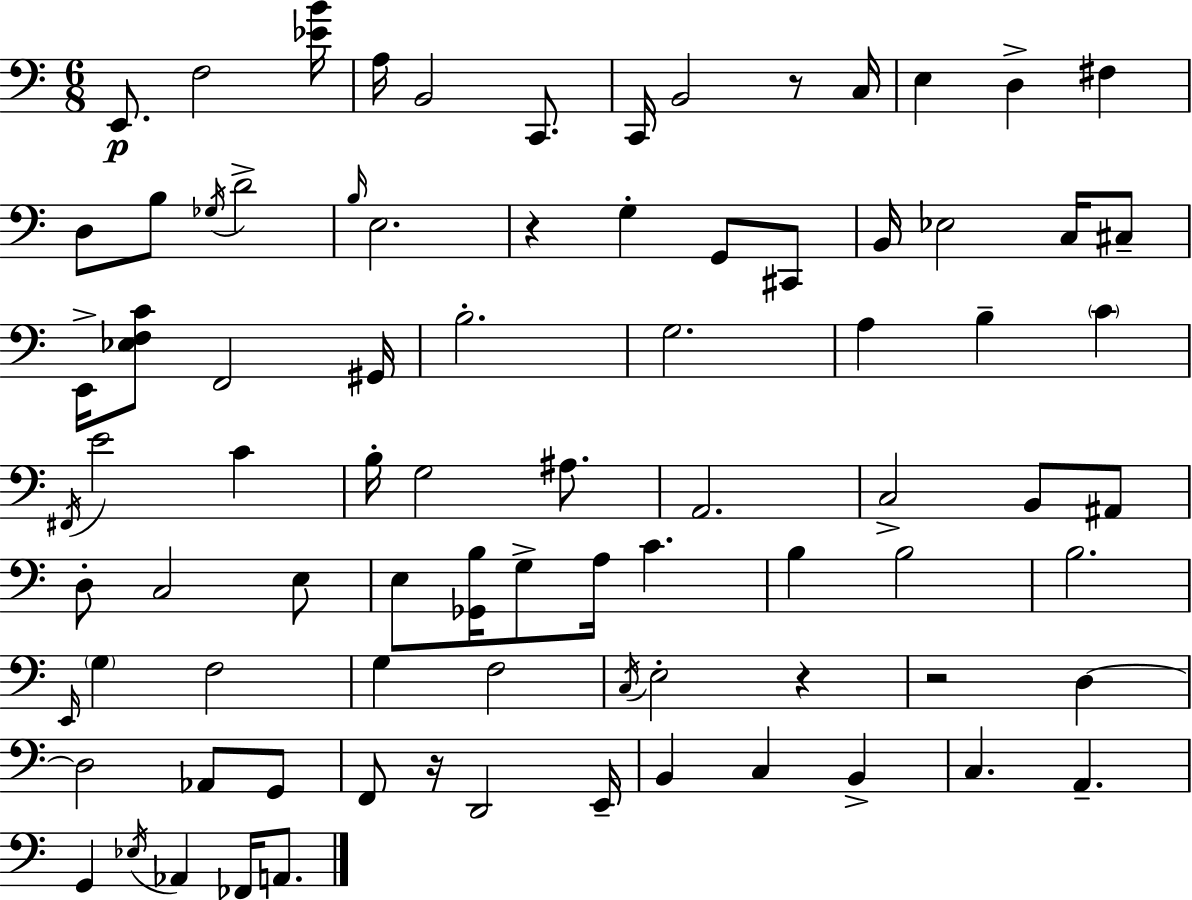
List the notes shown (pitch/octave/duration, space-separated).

E2/e. F3/h [Eb4,B4]/s A3/s B2/h C2/e. C2/s B2/h R/e C3/s E3/q D3/q F#3/q D3/e B3/e {Gb3/s} D4/h {B3/s} E3/h. R/q G3/q G2/e C#2/e B2/s Eb3/h C3/s C#3/e E2/s [Eb3,F3,C4]/e F2/h G#2/s B3/h. G3/h. A3/q B3/q C4/q {F#2/s} E4/h C4/q B3/s G3/h A#3/e. A2/h. C3/h B2/e A#2/e D3/e C3/h E3/e E3/e [Gb2,B3]/s G3/e A3/s C4/q. B3/q B3/h B3/h. {E2/s} G3/q F3/h G3/q F3/h {C3/s} E3/h R/q R/h D3/q D3/h Ab2/e G2/e F2/e R/s D2/h E2/s B2/q C3/q B2/q C3/q. A2/q. G2/q {Eb3/s} Ab2/q Fb2/s A2/e.